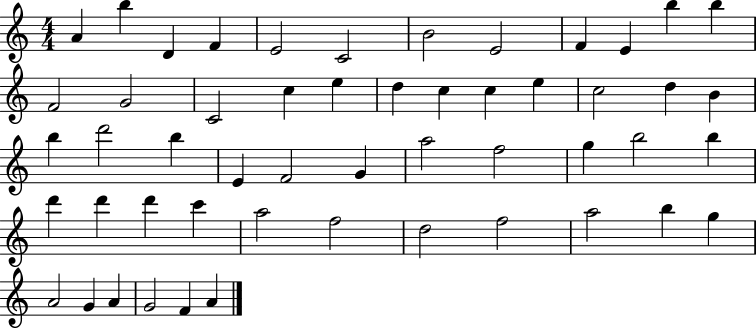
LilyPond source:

{
  \clef treble
  \numericTimeSignature
  \time 4/4
  \key c \major
  a'4 b''4 d'4 f'4 | e'2 c'2 | b'2 e'2 | f'4 e'4 b''4 b''4 | \break f'2 g'2 | c'2 c''4 e''4 | d''4 c''4 c''4 e''4 | c''2 d''4 b'4 | \break b''4 d'''2 b''4 | e'4 f'2 g'4 | a''2 f''2 | g''4 b''2 b''4 | \break d'''4 d'''4 d'''4 c'''4 | a''2 f''2 | d''2 f''2 | a''2 b''4 g''4 | \break a'2 g'4 a'4 | g'2 f'4 a'4 | \bar "|."
}